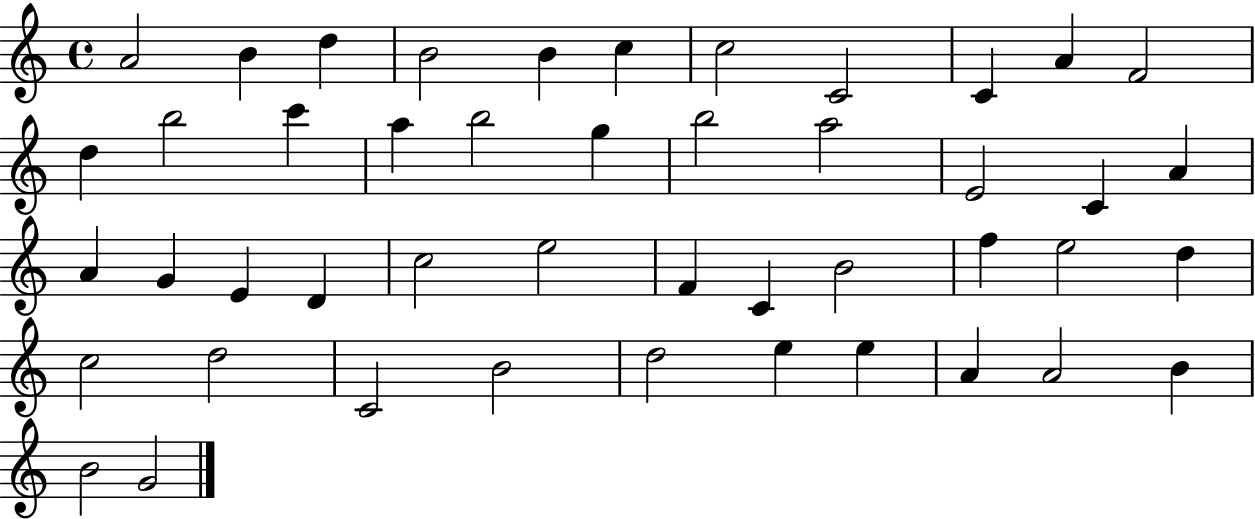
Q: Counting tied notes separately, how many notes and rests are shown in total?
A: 46